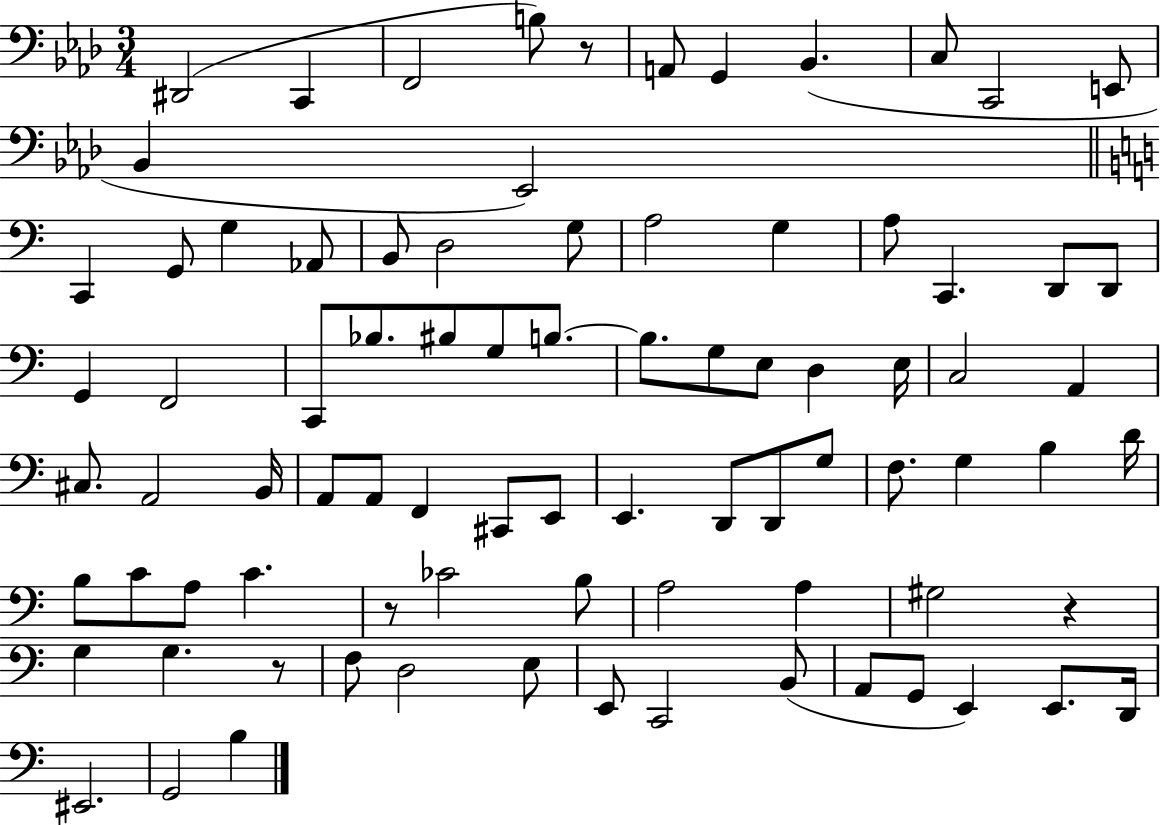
D#2/h C2/q F2/h B3/e R/e A2/e G2/q Bb2/q. C3/e C2/h E2/e Bb2/q Eb2/h C2/q G2/e G3/q Ab2/e B2/e D3/h G3/e A3/h G3/q A3/e C2/q. D2/e D2/e G2/q F2/h C2/e Bb3/e. B#3/e G3/e B3/e. B3/e. G3/e E3/e D3/q E3/s C3/h A2/q C#3/e. A2/h B2/s A2/e A2/e F2/q C#2/e E2/e E2/q. D2/e D2/e G3/e F3/e. G3/q B3/q D4/s B3/e C4/e A3/e C4/q. R/e Cb4/h B3/e A3/h A3/q G#3/h R/q G3/q G3/q. R/e F3/e D3/h E3/e E2/e C2/h B2/e A2/e G2/e E2/q E2/e. D2/s E#2/h. G2/h B3/q